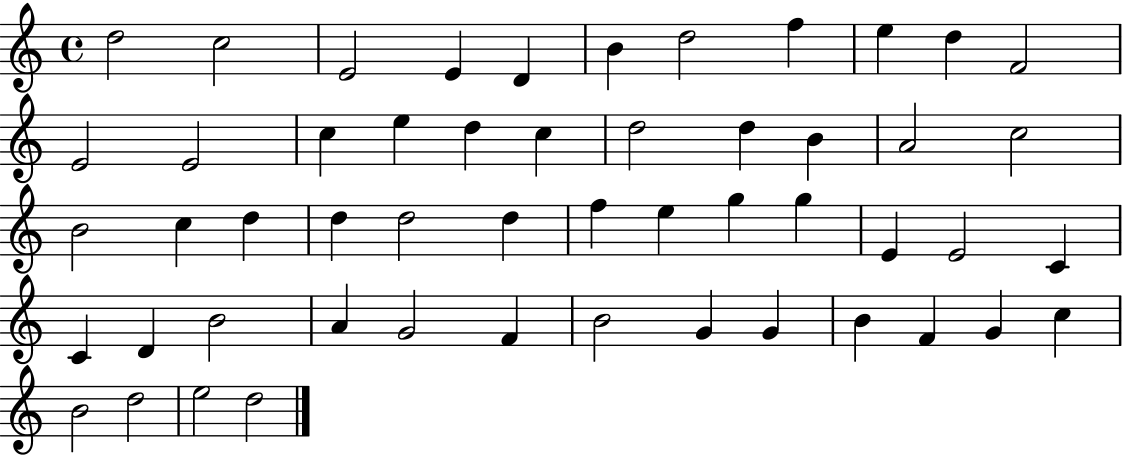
{
  \clef treble
  \time 4/4
  \defaultTimeSignature
  \key c \major
  d''2 c''2 | e'2 e'4 d'4 | b'4 d''2 f''4 | e''4 d''4 f'2 | \break e'2 e'2 | c''4 e''4 d''4 c''4 | d''2 d''4 b'4 | a'2 c''2 | \break b'2 c''4 d''4 | d''4 d''2 d''4 | f''4 e''4 g''4 g''4 | e'4 e'2 c'4 | \break c'4 d'4 b'2 | a'4 g'2 f'4 | b'2 g'4 g'4 | b'4 f'4 g'4 c''4 | \break b'2 d''2 | e''2 d''2 | \bar "|."
}